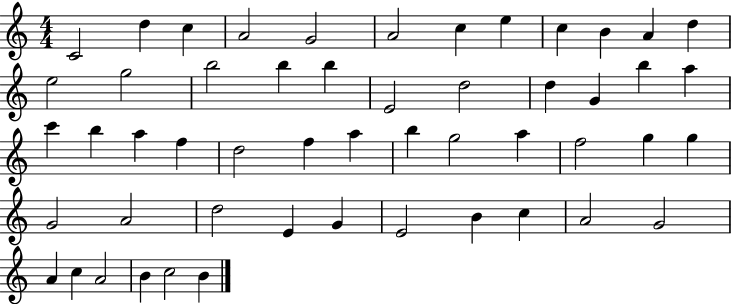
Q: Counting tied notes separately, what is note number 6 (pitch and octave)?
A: A4